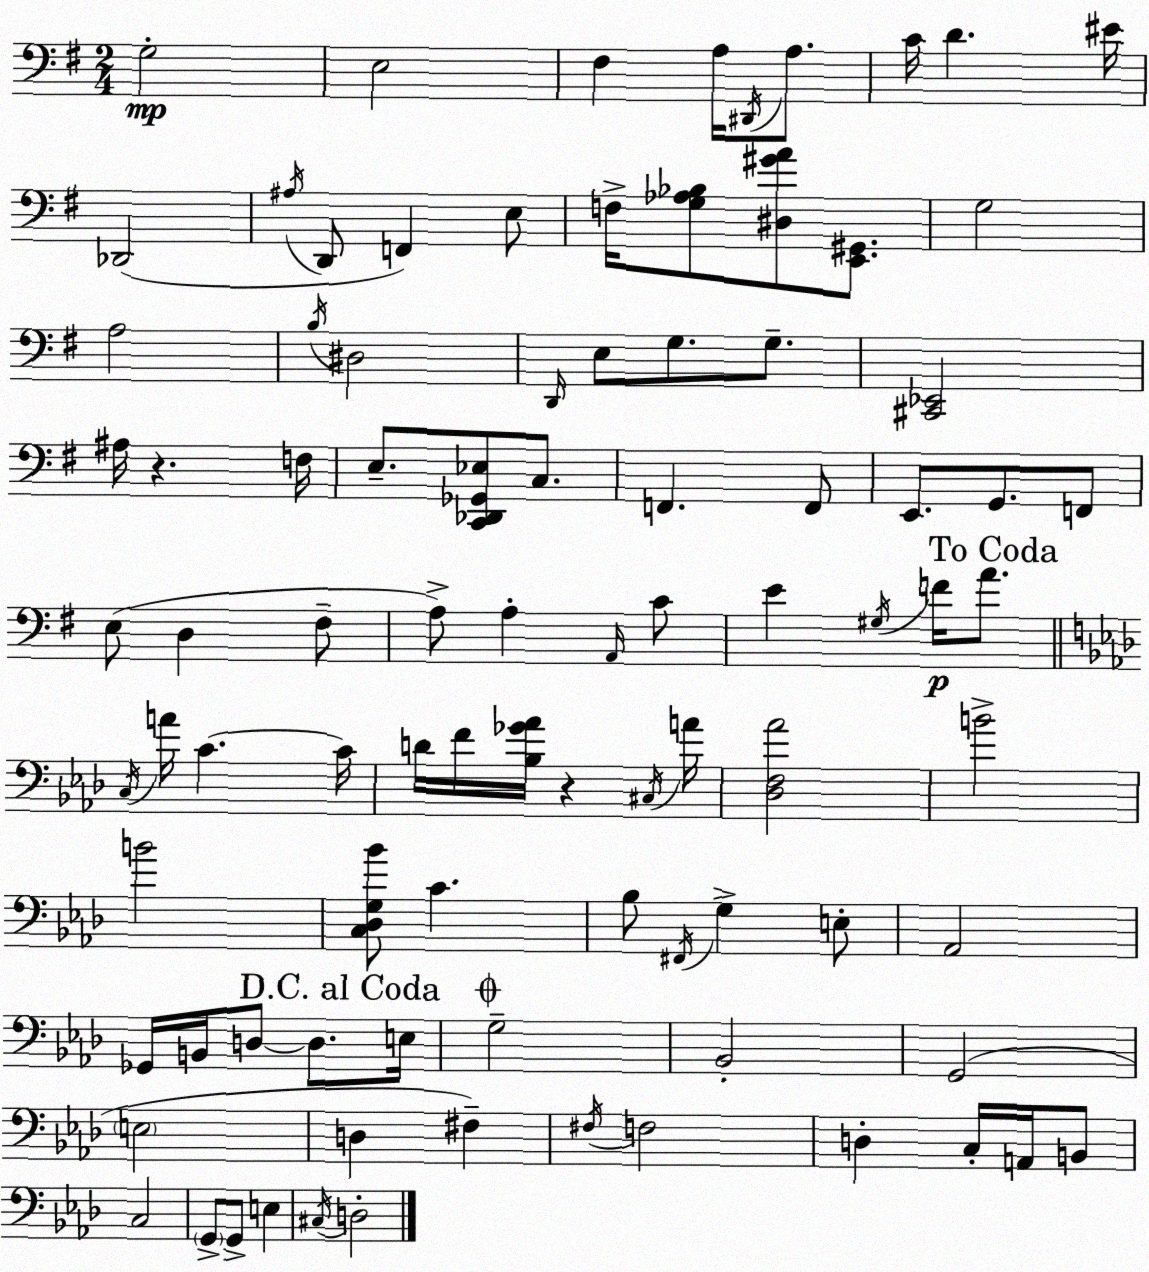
X:1
T:
M:2/4
L:1/8
K:G clef=bass
!mp!.G,4 | E,4 | F,2 A,/2 {/^D,,/2} A,3/2 | C/2 D3 ^E/2 |
(_D,,4 | {/^A,/2} D,, =F,,2) E, | !accent!=F,/2 [G,_A,_B,] [^D,^G=A] [E,,^G,,]3/2 | G,4 |
A,4 | {/B,/2} ^D,4 | {D,,/2} E, G,3/2 !tenuto!G,3/2 | [^C,,_E,,]4 |
^A,/2 z3 =F,/2 | !tenuto!E,3/2 [C,,_D,,_G,,_E,] C,3/2 | =F,,3 =F,, | E,,3/2 G,,3/2 =F,, |
(E, D,2 !tenuto!F, | !accent!A,) .A,2 {A,,/2} C | E2 {/^G,/2} !p!=F/2 A3/2 "^To Coda"||
K:Fm clef=bass
{/C,/2} =A/2 C3- C/2 | =D/2 F/2 [B,_GA]/2 z2 {/^C,/2} =A/2 | [D,F,A]4 | !accent!=B4 |
=B4 | [C,D,G,B] C3 | B, {/^F,,/2} !accent!G,2 .=E, | A,,4 |
_G,,/2 =B,,/2 =D,- =D,3/2 =E,/2 "^D.C. al Coda"| !coda!!tenuto!G,4 | .B,,4 | (G,,4 |
=E,4 | =D,2 !tenuto!^F,2) | {/^F,/2} =F,4 | .=D,2 .C,/2 =A,,/2 =B,, |
C,4 | !accent!G,, !accent!G,, =E,2 | {/^C,/2} .=D,4 |]